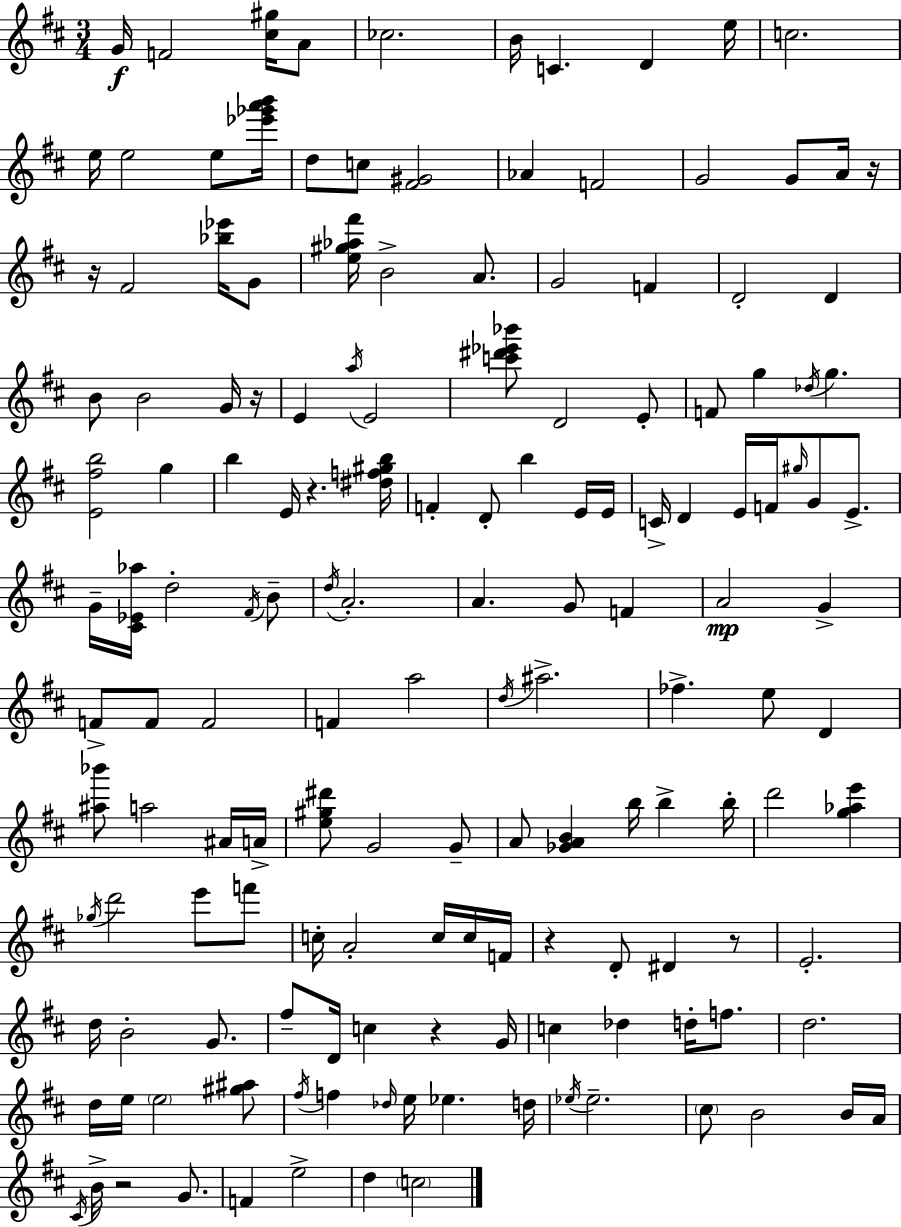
G4/s F4/h [C#5,G#5]/s A4/e Cb5/h. B4/s C4/q. D4/q E5/s C5/h. E5/s E5/h E5/e [Eb6,Gb6,A6,B6]/s D5/e C5/e [F#4,G#4]/h Ab4/q F4/h G4/h G4/e A4/s R/s R/s F#4/h [Bb5,Eb6]/s G4/e [E5,G#5,Ab5,F#6]/s B4/h A4/e. G4/h F4/q D4/h D4/q B4/e B4/h G4/s R/s E4/q {A5/s} E4/h [C6,D#6,Eb6,Bb6]/e D4/h E4/e F4/e G5/q {Db5/s} G5/q. [E4,F#5,B5]/h G5/q B5/q E4/s R/q. [D#5,F5,G#5,B5]/s F4/q D4/e B5/q E4/s E4/s C4/s D4/q E4/s F4/s {G#5/s} G4/e E4/e. G4/s [C#4,Eb4,Ab5]/s D5/h {F#4/s} B4/e {D5/s} A4/h. A4/q. G4/e F4/q A4/h G4/q F4/e F4/e F4/h F4/q A5/h {D5/s} A#5/h. Fb5/q. E5/e D4/q [A#5,Bb6]/e A5/h A#4/s A4/s [E5,G#5,D#6]/e G4/h G4/e A4/e [Gb4,A4,B4]/q B5/s B5/q B5/s D6/h [G5,Ab5,E6]/q {Gb5/s} D6/h E6/e F6/e C5/s A4/h C5/s C5/s F4/s R/q D4/e D#4/q R/e E4/h. D5/s B4/h G4/e. F#5/e D4/s C5/q R/q G4/s C5/q Db5/q D5/s F5/e. D5/h. D5/s E5/s E5/h [G#5,A#5]/e {F#5/s} F5/q {Db5/s} E5/s Eb5/q. D5/s {Eb5/s} Eb5/h. C#5/e B4/h B4/s A4/s {C#4/s} B4/s R/h G4/e. F4/q E5/h D5/q C5/h